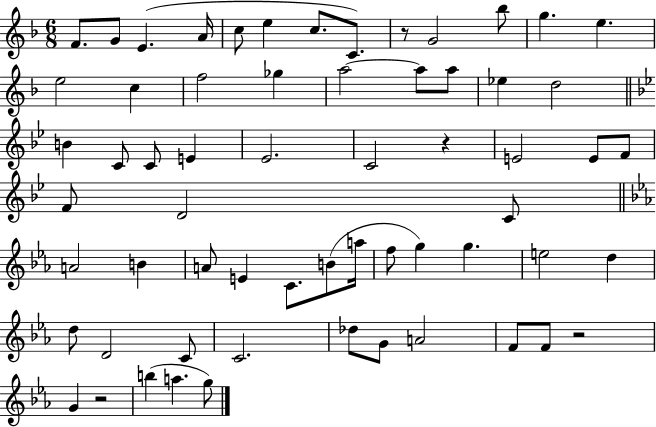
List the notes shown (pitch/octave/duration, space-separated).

F4/e. G4/e E4/q. A4/s C5/e E5/q C5/e. C4/e. R/e G4/h Bb5/e G5/q. E5/q. E5/h C5/q F5/h Gb5/q A5/h A5/e A5/e Eb5/q D5/h B4/q C4/e C4/e E4/q Eb4/h. C4/h R/q E4/h E4/e F4/e F4/e D4/h C4/e A4/h B4/q A4/e E4/q C4/e. B4/e A5/s F5/e G5/q G5/q. E5/h D5/q D5/e D4/h C4/e C4/h. Db5/e G4/e A4/h F4/e F4/e R/h G4/q R/h B5/q A5/q. G5/e